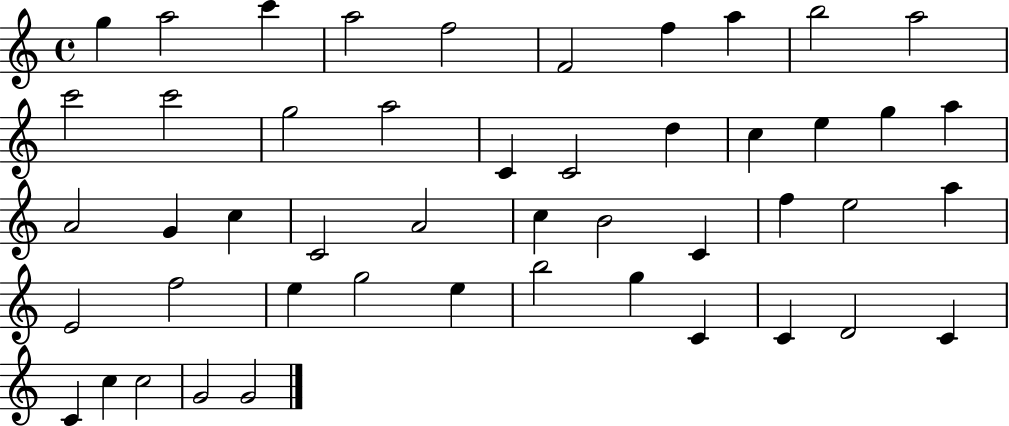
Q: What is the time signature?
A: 4/4